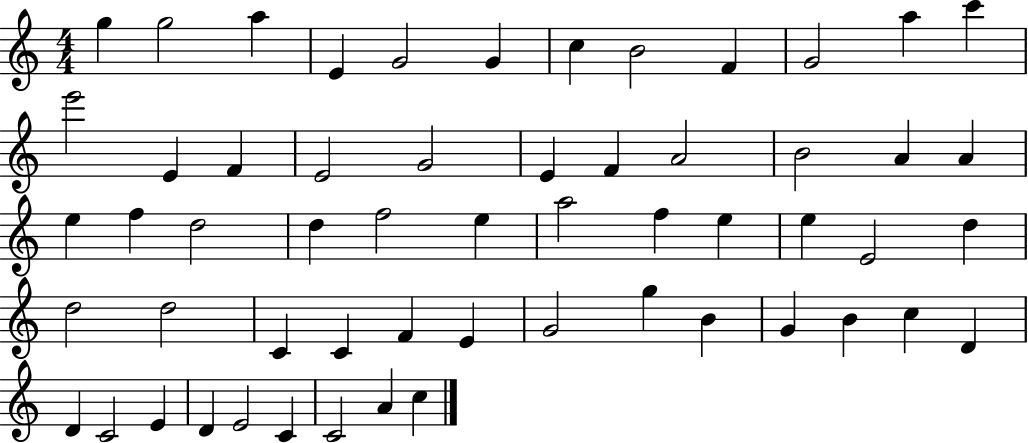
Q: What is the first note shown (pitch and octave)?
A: G5